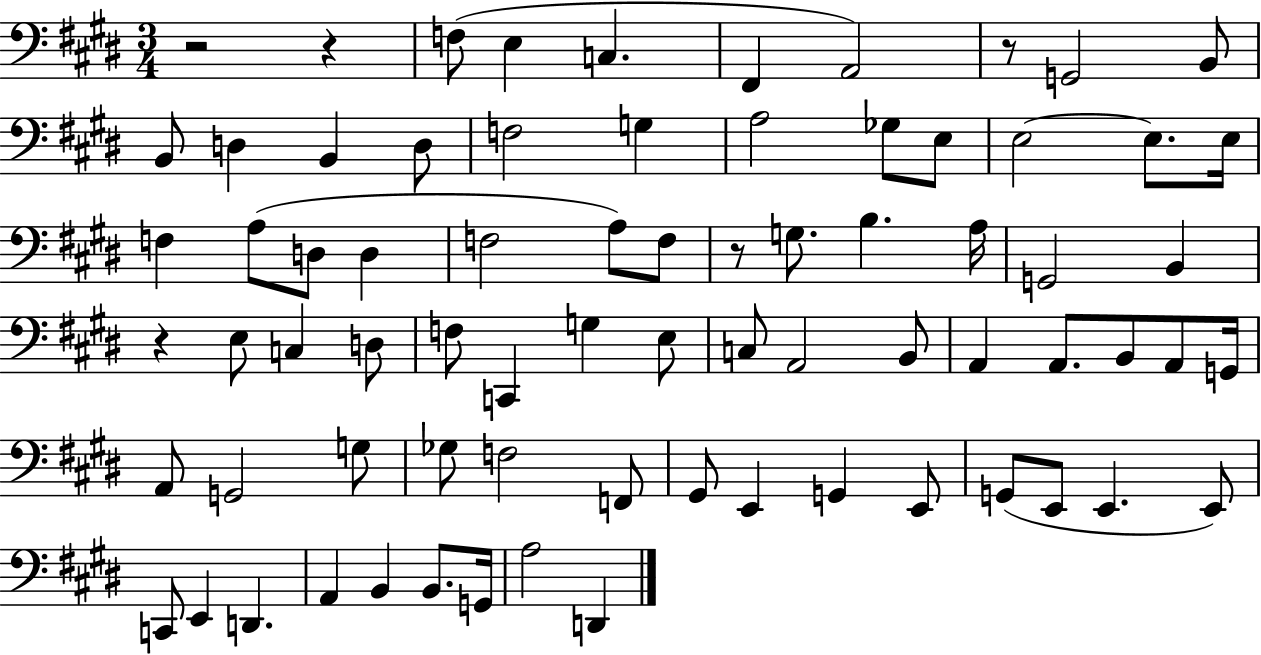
{
  \clef bass
  \numericTimeSignature
  \time 3/4
  \key e \major
  r2 r4 | f8( e4 c4. | fis,4 a,2) | r8 g,2 b,8 | \break b,8 d4 b,4 d8 | f2 g4 | a2 ges8 e8 | e2~ e8. e16 | \break f4 a8( d8 d4 | f2 a8) f8 | r8 g8. b4. a16 | g,2 b,4 | \break r4 e8 c4 d8 | f8 c,4 g4 e8 | c8 a,2 b,8 | a,4 a,8. b,8 a,8 g,16 | \break a,8 g,2 g8 | ges8 f2 f,8 | gis,8 e,4 g,4 e,8 | g,8( e,8 e,4. e,8) | \break c,8 e,4 d,4. | a,4 b,4 b,8. g,16 | a2 d,4 | \bar "|."
}